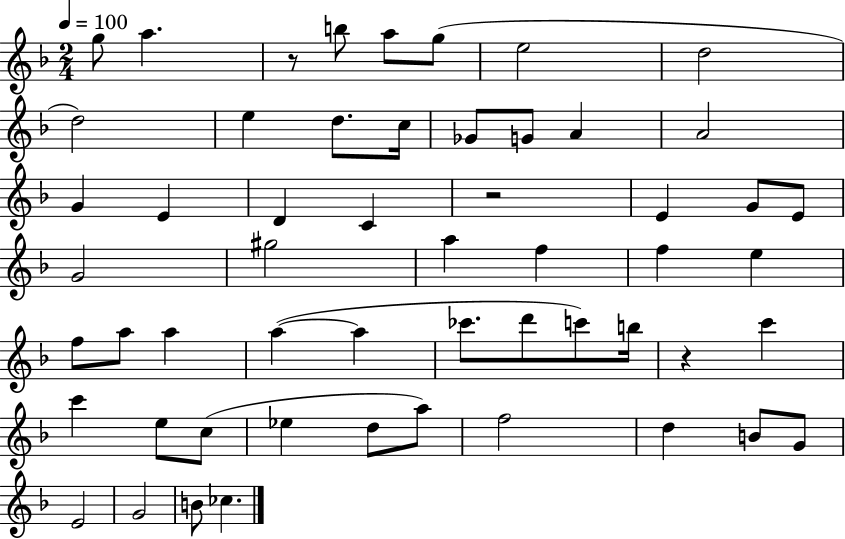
X:1
T:
M:2/4
L:1/8
Q:1/4=100
K:F
g a3 | z =b a (g | e4 | d4 |
d4) | e2 d3/2 c/2 | _G =G A2 | A4 |
G2 E2 | D2 C2 | z4 | E2 G E |
G4 | ^g4 | a2 f2 | f2 e2 |
f a a2 | (a2- a2 | _c'3/2 d' =c') =b/2 | z2 c'2 |
c'2 e (c | _e2 d a) | f4 | d2 =B G |
E4 | G4 | =B _c3 |]